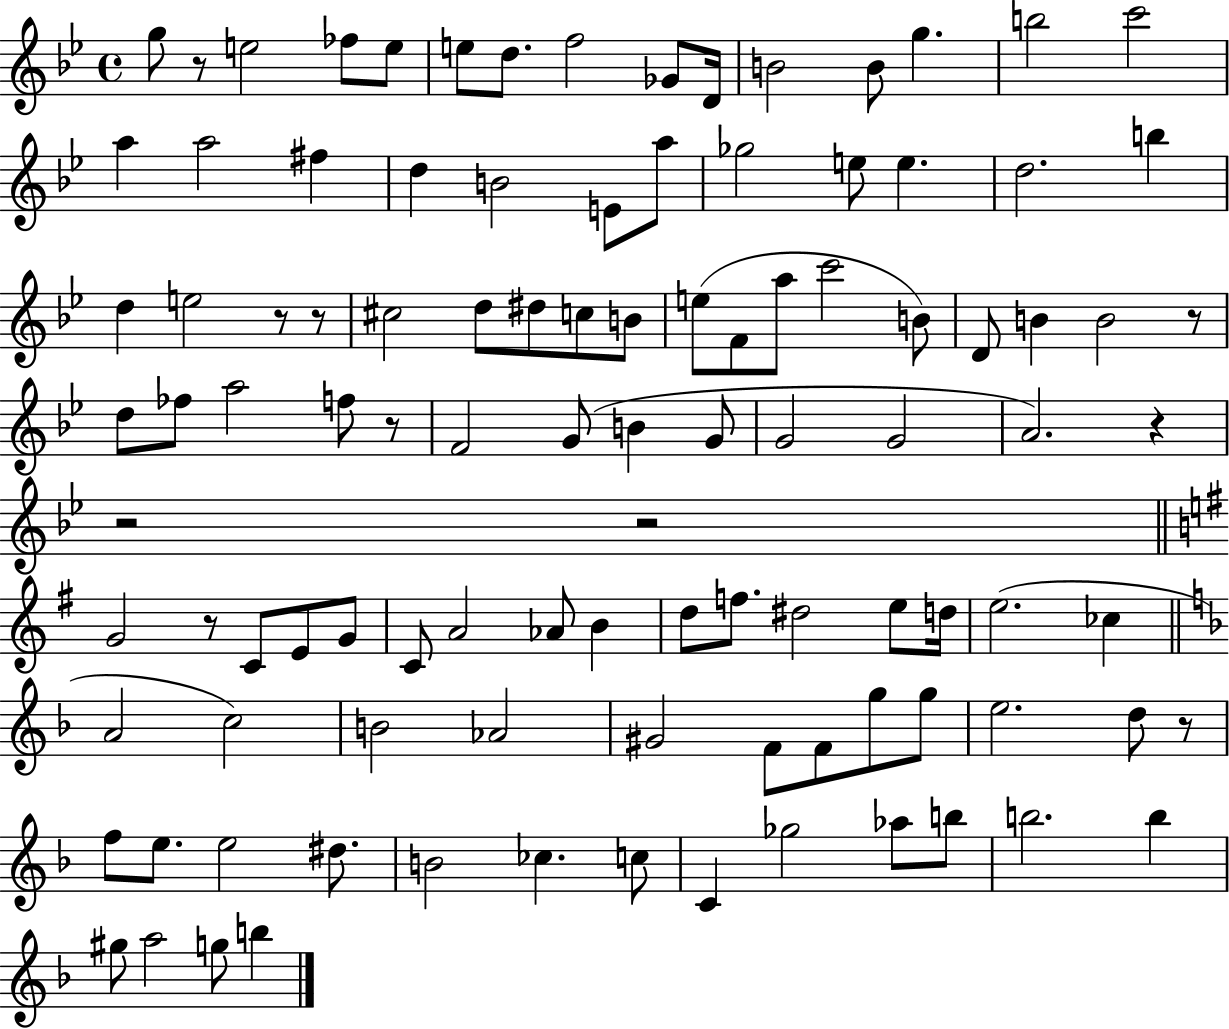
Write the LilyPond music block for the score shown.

{
  \clef treble
  \time 4/4
  \defaultTimeSignature
  \key bes \major
  g''8 r8 e''2 fes''8 e''8 | e''8 d''8. f''2 ges'8 d'16 | b'2 b'8 g''4. | b''2 c'''2 | \break a''4 a''2 fis''4 | d''4 b'2 e'8 a''8 | ges''2 e''8 e''4. | d''2. b''4 | \break d''4 e''2 r8 r8 | cis''2 d''8 dis''8 c''8 b'8 | e''8( f'8 a''8 c'''2 b'8) | d'8 b'4 b'2 r8 | \break d''8 fes''8 a''2 f''8 r8 | f'2 g'8( b'4 g'8 | g'2 g'2 | a'2.) r4 | \break r2 r2 | \bar "||" \break \key g \major g'2 r8 c'8 e'8 g'8 | c'8 a'2 aes'8 b'4 | d''8 f''8. dis''2 e''8 d''16 | e''2.( ces''4 | \break \bar "||" \break \key d \minor a'2 c''2) | b'2 aes'2 | gis'2 f'8 f'8 g''8 g''8 | e''2. d''8 r8 | \break f''8 e''8. e''2 dis''8. | b'2 ces''4. c''8 | c'4 ges''2 aes''8 b''8 | b''2. b''4 | \break gis''8 a''2 g''8 b''4 | \bar "|."
}